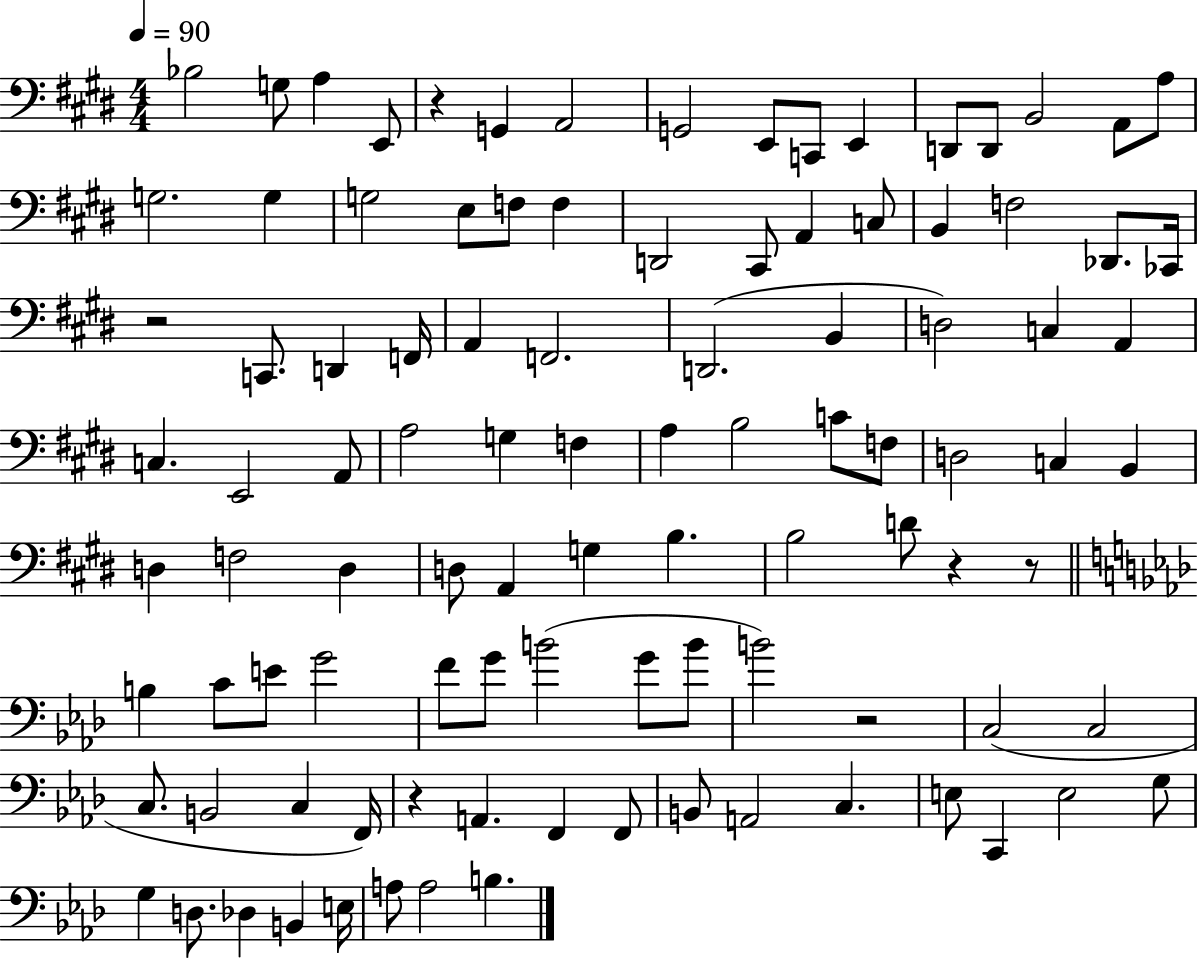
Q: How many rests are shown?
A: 6